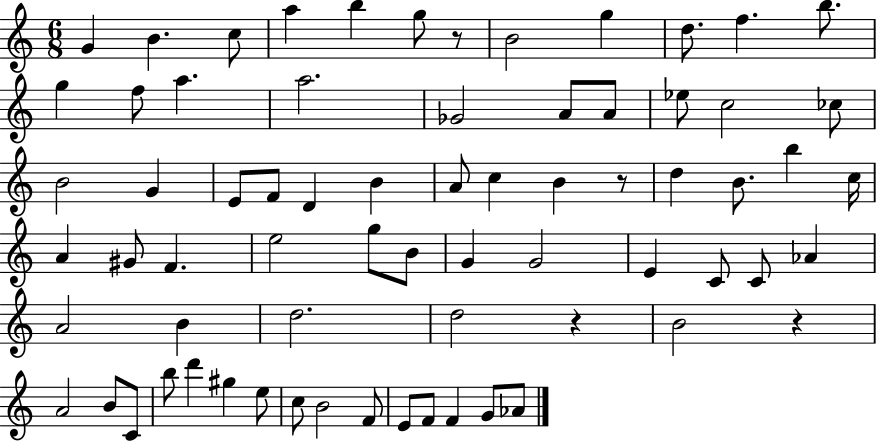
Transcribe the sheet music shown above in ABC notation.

X:1
T:
M:6/8
L:1/8
K:C
G2 B3 c | a2 b2 g z | B4 g2 | d3/2 f3 b3/2 |
g2 f a3 | a6 | _G4 A A | _e c4 _c |
B4 G2 | E F D2 B2 | A c2 B2 z | d2 B3/2 b2 c/2 |
A2 ^G F3 | e4 g B | G2 G4 | E2 C C _A2 |
A4 B2 | d6 | d4 z2 | B4 z2 |
A4 B C | b d'2 ^g2 e | c B4 F | E F F2 G _A |]